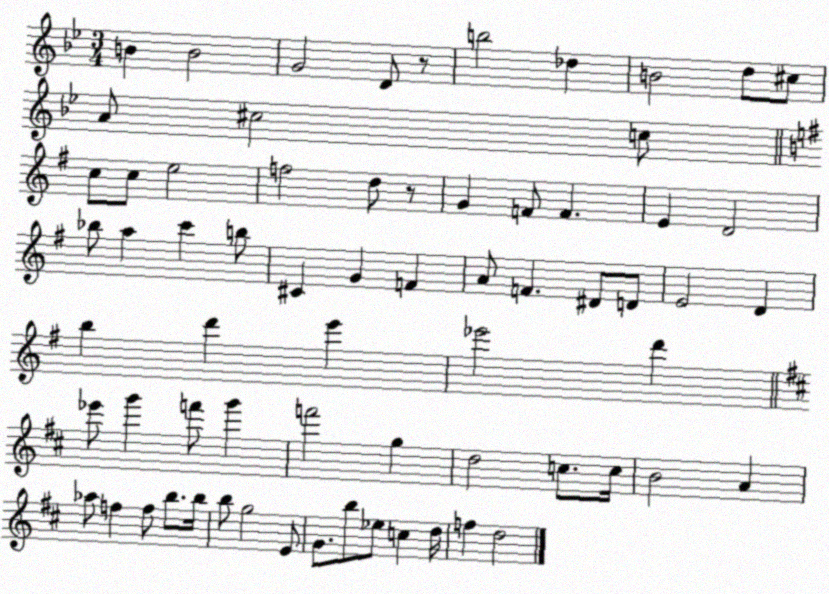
X:1
T:
M:3/4
L:1/8
K:Bb
=B2 =B4 | G4 D z | =b4 _d2 | =B4 d ^c |
A ^c4 =c ||
K:Em
c c e4 | =f4 d z | G2 =F =F3 | E2 D4 |
_b a2 c'2 =b | ^C2 G2 =F2 | A =F3 ^D =D | E4 D2 |
b2 d'2 e'2 | _e'4 d'2 ||
K:D
_e' g'2 =f' g'2 | =f'4 g2 | d4 =c3/2 =c/2 | B4 A2 |
_a =f2 =f b3/2 b/2 | b g4 E | G3/2 b _e =c2 d/2 | =f2 d4 |]